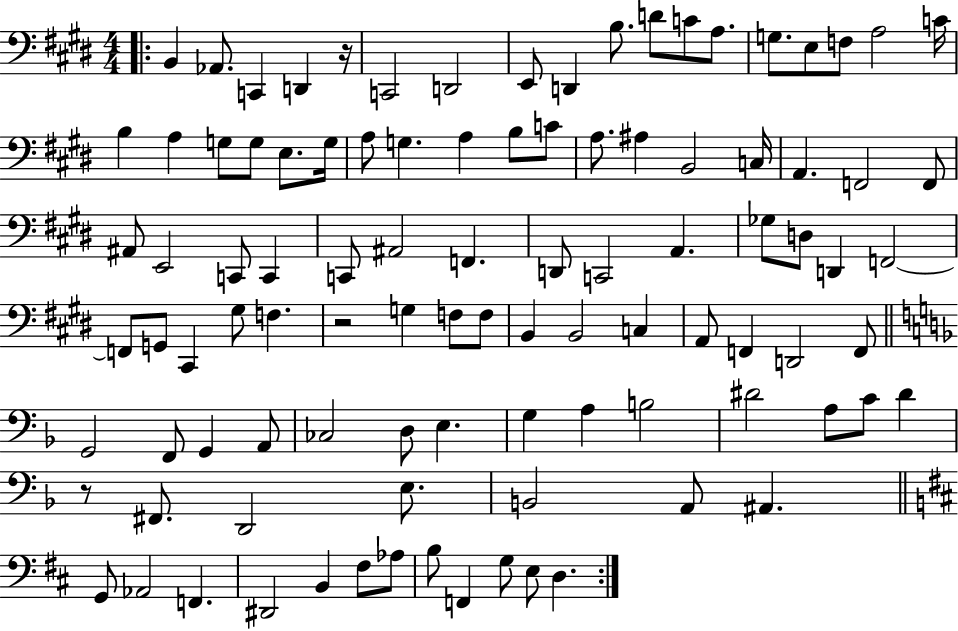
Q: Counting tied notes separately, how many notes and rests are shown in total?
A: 99